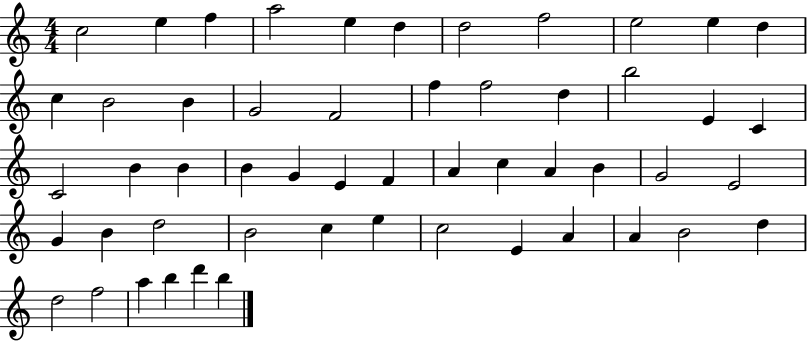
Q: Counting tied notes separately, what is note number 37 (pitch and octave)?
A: B4